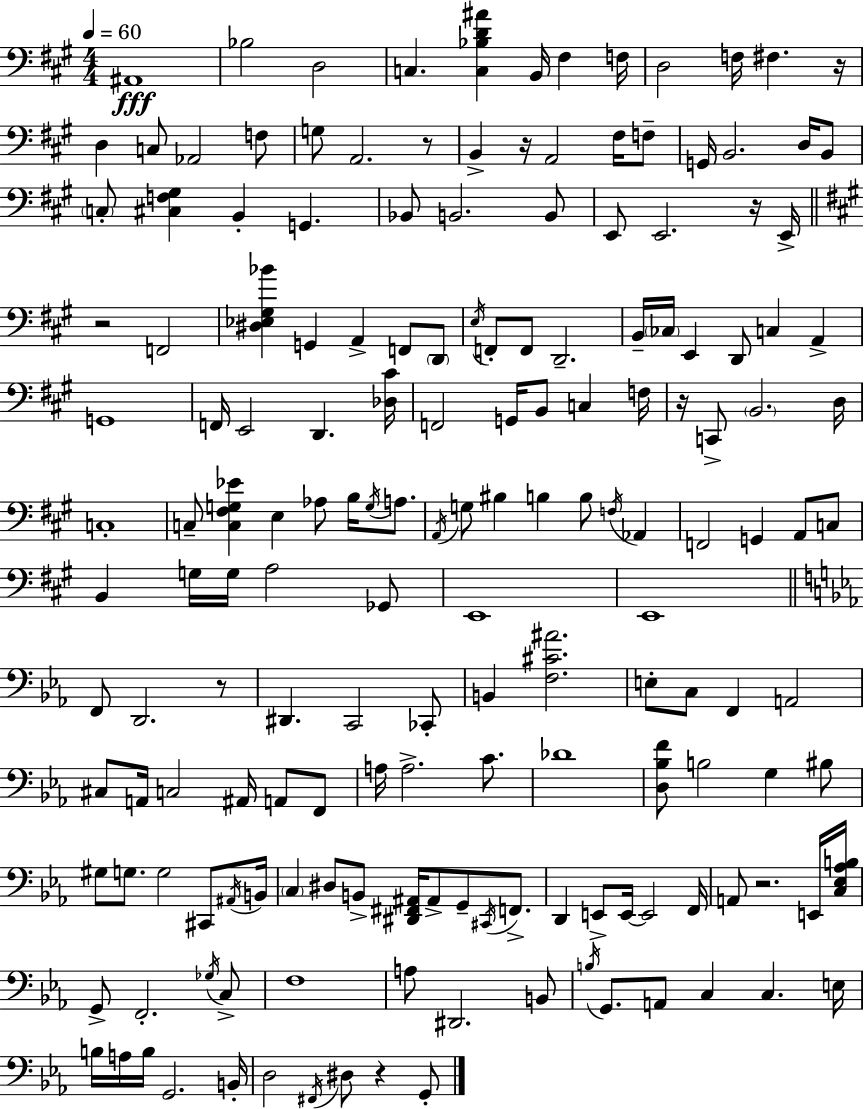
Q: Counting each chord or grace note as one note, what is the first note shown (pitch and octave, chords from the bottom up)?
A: A#2